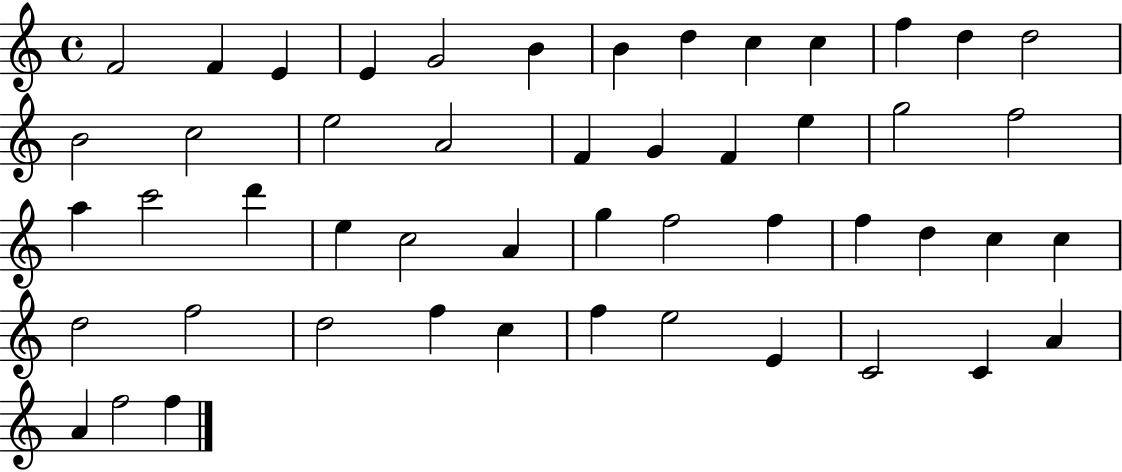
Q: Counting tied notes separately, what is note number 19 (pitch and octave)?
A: G4